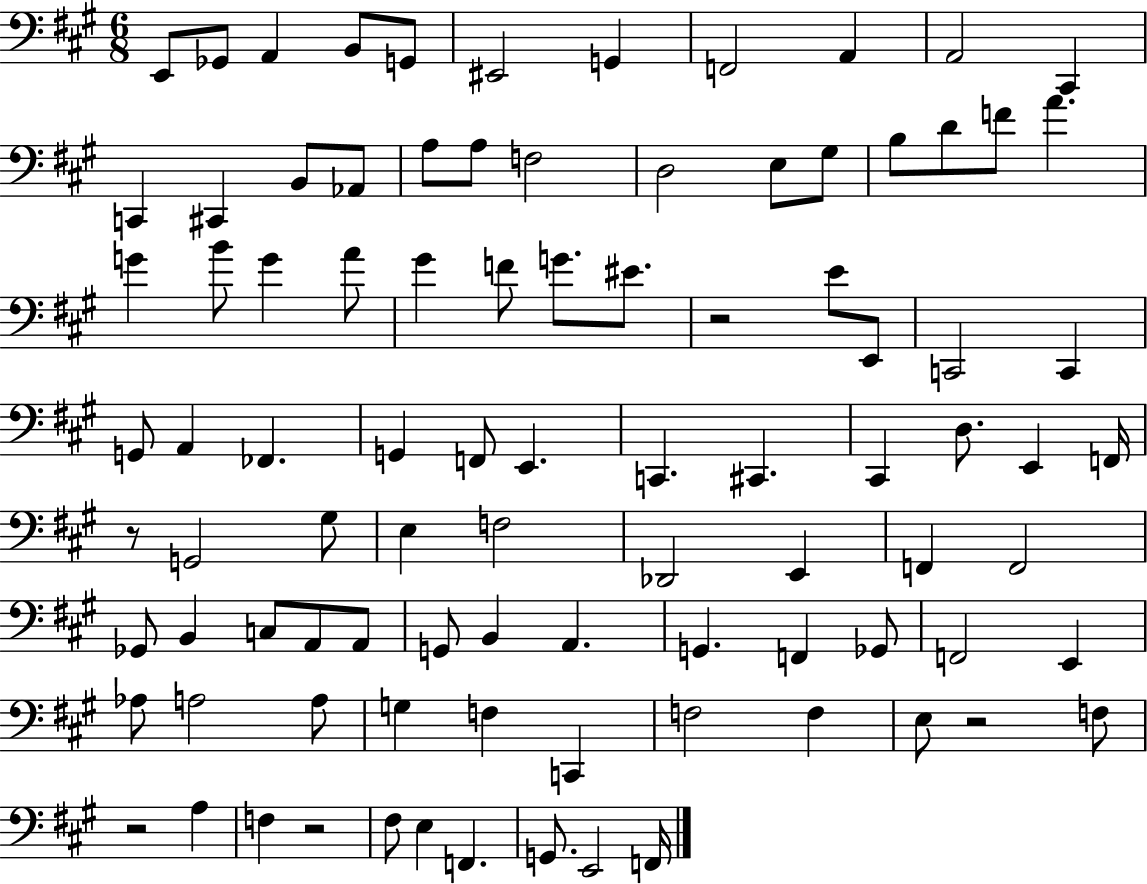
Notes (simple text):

E2/e Gb2/e A2/q B2/e G2/e E#2/h G2/q F2/h A2/q A2/h C#2/q C2/q C#2/q B2/e Ab2/e A3/e A3/e F3/h D3/h E3/e G#3/e B3/e D4/e F4/e A4/q. G4/q B4/e G4/q A4/e G#4/q F4/e G4/e. E#4/e. R/h E4/e E2/e C2/h C2/q G2/e A2/q Fb2/q. G2/q F2/e E2/q. C2/q. C#2/q. C#2/q D3/e. E2/q F2/s R/e G2/h G#3/e E3/q F3/h Db2/h E2/q F2/q F2/h Gb2/e B2/q C3/e A2/e A2/e G2/e B2/q A2/q. G2/q. F2/q Gb2/e F2/h E2/q Ab3/e A3/h A3/e G3/q F3/q C2/q F3/h F3/q E3/e R/h F3/e R/h A3/q F3/q R/h F#3/e E3/q F2/q. G2/e. E2/h F2/s